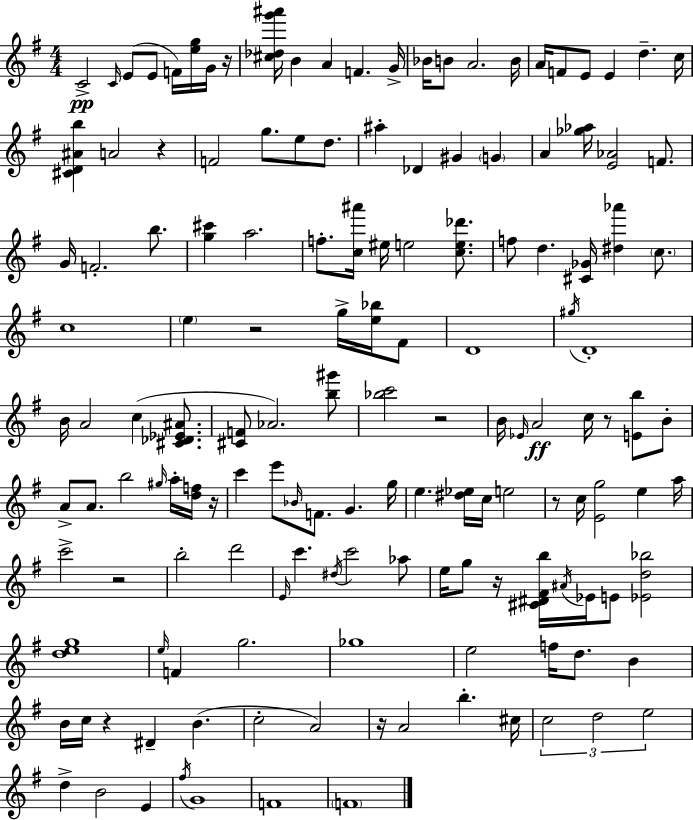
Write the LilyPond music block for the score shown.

{
  \clef treble
  \numericTimeSignature
  \time 4/4
  \key e \minor
  c'2->\pp \grace { c'16 }( e'8 e'8 f'16) <e'' g''>16 g'16 r16 | <cis'' des'' g''' ais'''>16 b'4 a'4 f'4. g'16-> | bes'16 b'8 a'2. b'16 | a'16 f'8 e'8 e'4 d''4.-- c''16 | \break <cis' d' ais' b''>4 a'2 r4 | f'2 g''8. e''8 d''8. | ais''4-. des'4 gis'4 \parenthesize g'4 | a'4 <ges'' aes''>16 <e' aes'>2 f'8. | \break g'16 f'2.-. b''8. | <g'' cis'''>4 a''2. | f''8.-. <c'' ais'''>16 eis''16 e''2 <c'' e'' des'''>8. | f''8 d''4. <cis' ges'>16 <dis'' aes'''>4 \parenthesize c''8. | \break c''1 | \parenthesize e''4 r2 g''16-> <e'' bes''>16 fis'8 | d'1 | \acciaccatura { gis''16 } d'1-. | \break b'16 a'2 c''4( <cis' des' ees' ais'>8. | <cis' f'>8 aes'2.) <b'' gis'''>8 | <bes'' c'''>2 r2 | b'16 \grace { ees'16 } a'2\ff c''16 r8 <e' b''>8 b'8-. | \break a'8-> a'8. b''2 \grace { gis''16 } a''16-. <d'' f''>16 r16 | c'''4 e'''8 \grace { bes'16 } f'8. g'4. g''16 | e''4. <dis'' ees''>16 c''16 e''2 | r8 c''16 <e' g''>2 e''4 a''16 | \break c'''2-> r2 | b''2-. d'''2 | \grace { e'16 } c'''4. \acciaccatura { dis''16 } c'''2 aes''8 | e''16 g''8 r16 <cis' dis' fis' b''>16 \acciaccatura { ais'16 } ees'16 e'8 <ees' d'' bes''>2 | \break <d'' e'' g''>1 | \grace { e''16 } f'4 g''2. | ges''1 | e''2 f''16 d''8. b'4 | \break b'16 c''16 r4 dis'4-- b'4.( | c''2-. a'2) | r16 a'2 b''4.-. cis''16 | \tuplet 3/2 { c''2 d''2 e''2 } | \break d''4-> b'2 e'4 | \acciaccatura { fis''16 } g'1 | f'1 | \parenthesize f'1 | \break \bar "|."
}